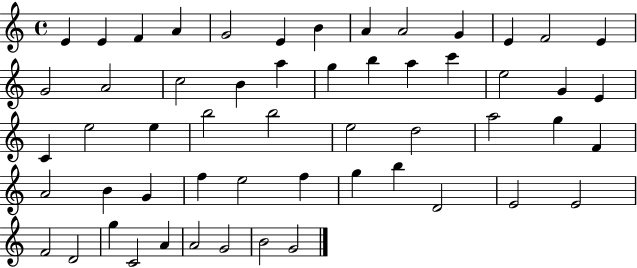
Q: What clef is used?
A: treble